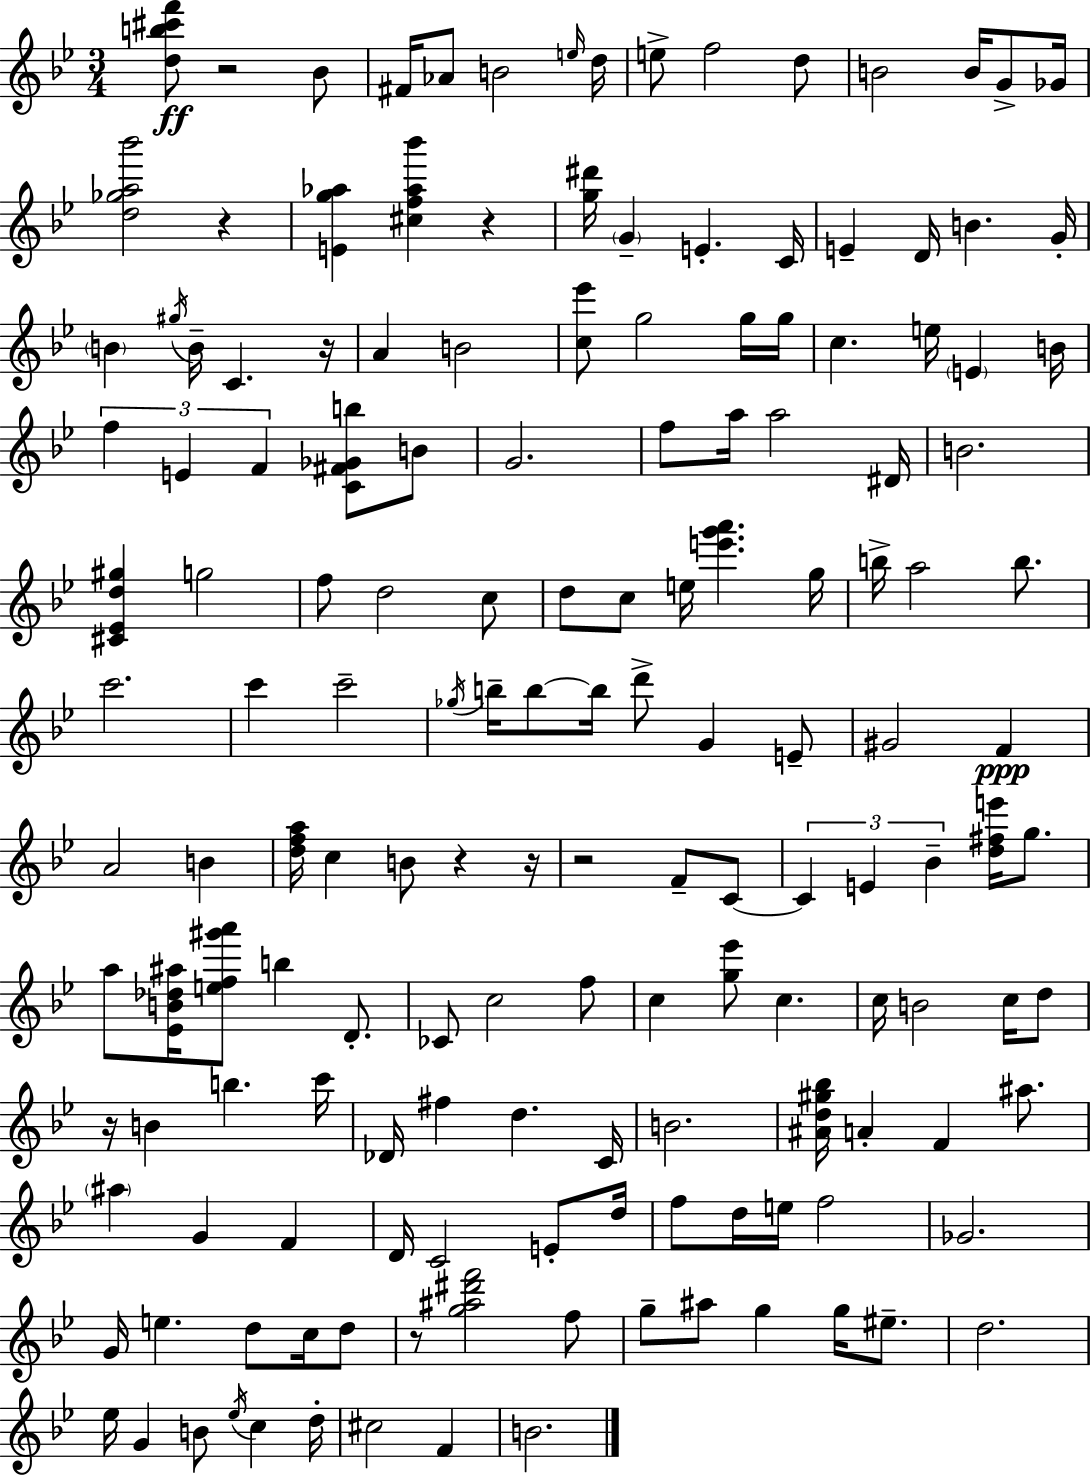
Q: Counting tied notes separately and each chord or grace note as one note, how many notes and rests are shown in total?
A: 157